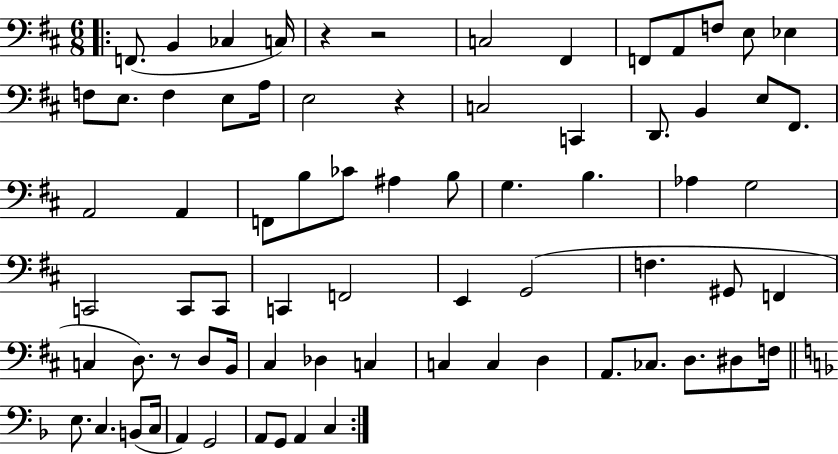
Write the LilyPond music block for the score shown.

{
  \clef bass
  \numericTimeSignature
  \time 6/8
  \key d \major
  \repeat volta 2 { \bar ".|:" f,8.( b,4 ces4 c16) | r4 r2 | c2 fis,4 | f,8 a,8 f8 e8 ees4 | \break f8 e8. f4 e8 a16 | e2 r4 | c2 c,4 | d,8. b,4 e8 fis,8. | \break a,2 a,4 | f,8 b8 ces'8 ais4 b8 | g4. b4. | aes4 g2 | \break c,2 c,8 c,8 | c,4 f,2 | e,4 g,2( | f4. gis,8 f,4 | \break c4 d8.) r8 d8 b,16 | cis4 des4 c4 | c4 c4 d4 | a,8. ces8. d8. dis8 f16 | \break \bar "||" \break \key f \major e8. c4. b,8( c16 | a,4) g,2 | a,8 g,8 a,4 c4 | }
}